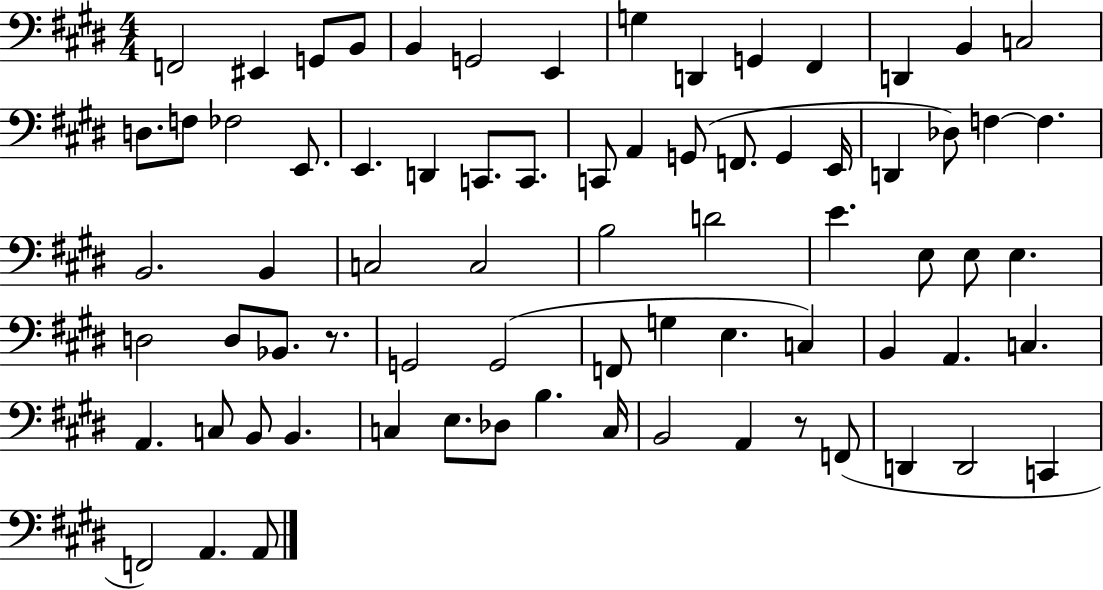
F2/h E#2/q G2/e B2/e B2/q G2/h E2/q G3/q D2/q G2/q F#2/q D2/q B2/q C3/h D3/e. F3/e Fb3/h E2/e. E2/q. D2/q C2/e. C2/e. C2/e A2/q G2/e F2/e. G2/q E2/s D2/q Db3/e F3/q F3/q. B2/h. B2/q C3/h C3/h B3/h D4/h E4/q. E3/e E3/e E3/q. D3/h D3/e Bb2/e. R/e. G2/h G2/h F2/e G3/q E3/q. C3/q B2/q A2/q. C3/q. A2/q. C3/e B2/e B2/q. C3/q E3/e. Db3/e B3/q. C3/s B2/h A2/q R/e F2/e D2/q D2/h C2/q F2/h A2/q. A2/e